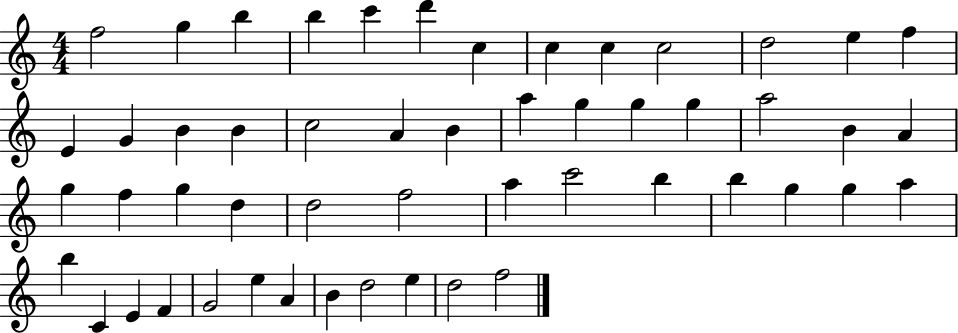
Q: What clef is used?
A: treble